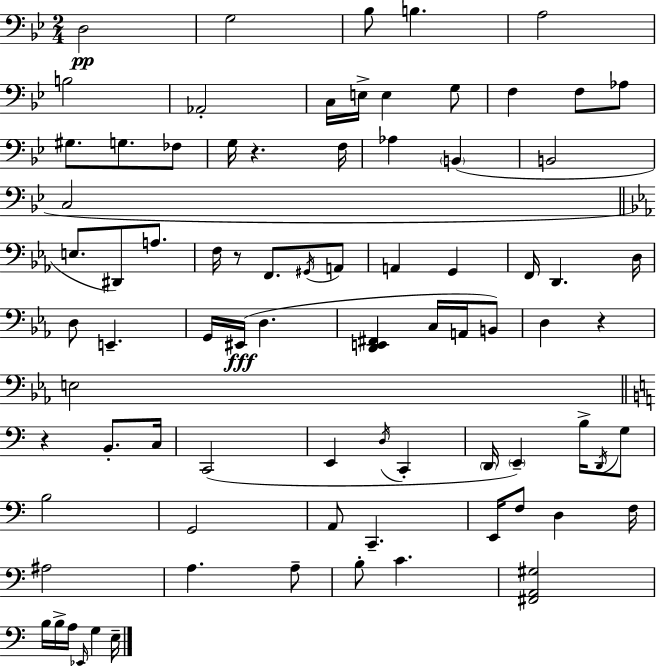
{
  \clef bass
  \numericTimeSignature
  \time 2/4
  \key bes \major
  d2\pp | g2 | bes8 b4. | a2 | \break b2 | aes,2-. | c16 e16-> e4 g8 | f4 f8 aes8 | \break gis8. g8. fes8 | g16 r4. f16 | aes4 \parenthesize b,4( | b,2 | \break c2 | \bar "||" \break \key ees \major e8. dis,8) a8. | f16 r8 f,8. \acciaccatura { gis,16 } a,8 | a,4 g,4 | f,16 d,4. d16 | \break d8 e,4.-- | g,16 eis,16(\fff d4. | <d, e, fis,>4 c16 a,16 b,8) | d4 r4 | \break e2 | \bar "||" \break \key a \minor r4 b,8.-. c16 | c,2( | e,4 \acciaccatura { d16 } c,4-. | \parenthesize d,16 \parenthesize e,4--) b16-> \acciaccatura { d,16 } g8 | \break b2 | g,2 | a,8 c,4.-- | e,16 f8 d4 f16 | \break ais2 | a4. a8-- | b8-. c'4. | <fis, a, gis>2 | \break b16 b16-> a16 \grace { ees,16 } g4 e16-- | \bar "|."
}